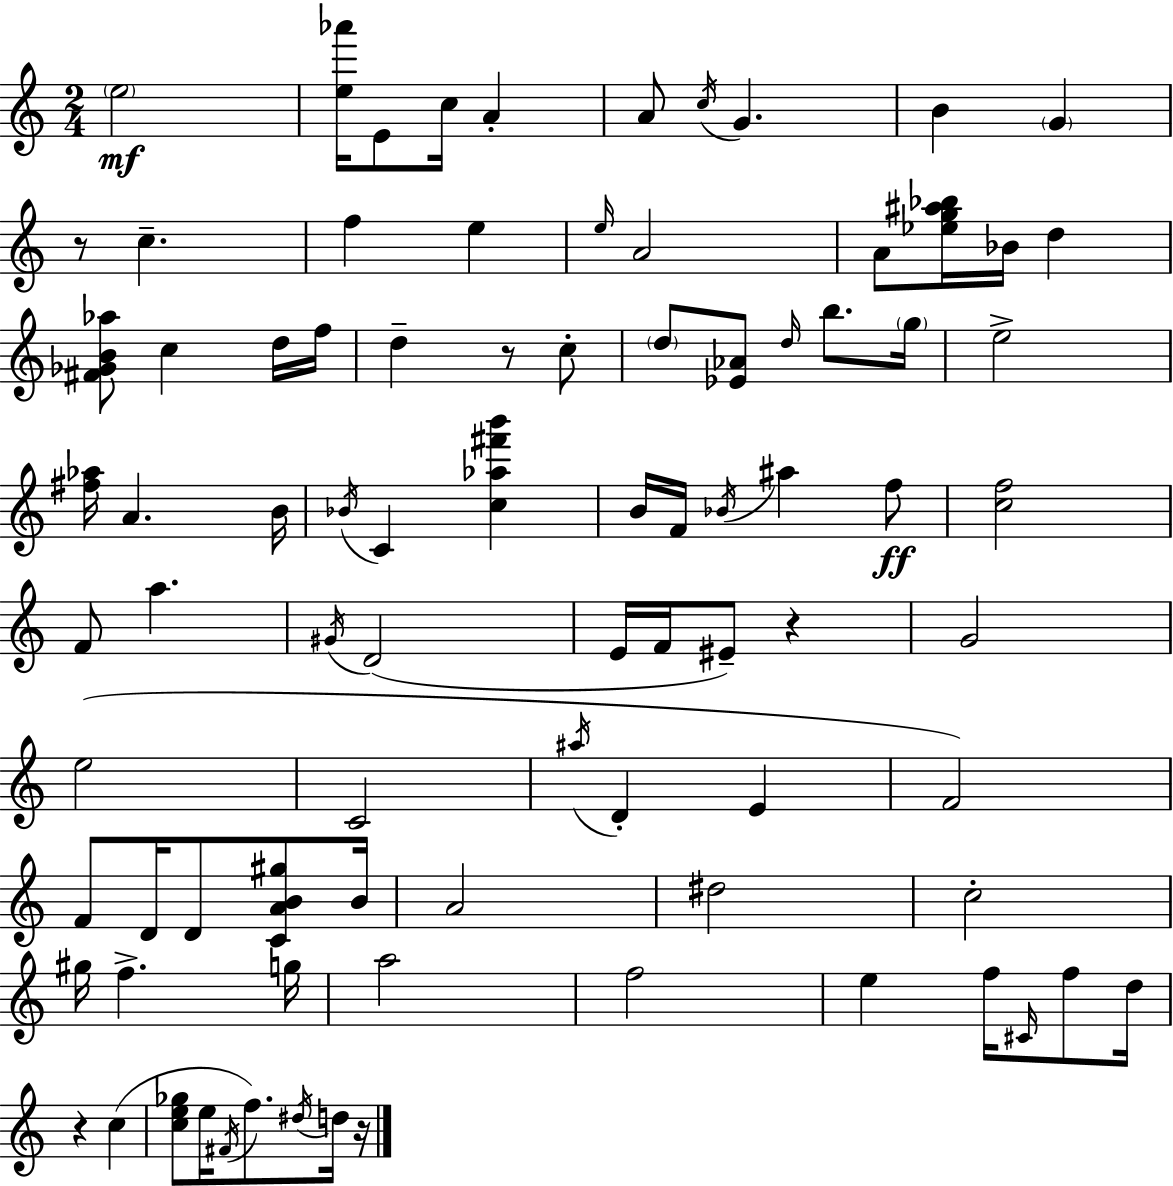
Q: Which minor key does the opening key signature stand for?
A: A minor